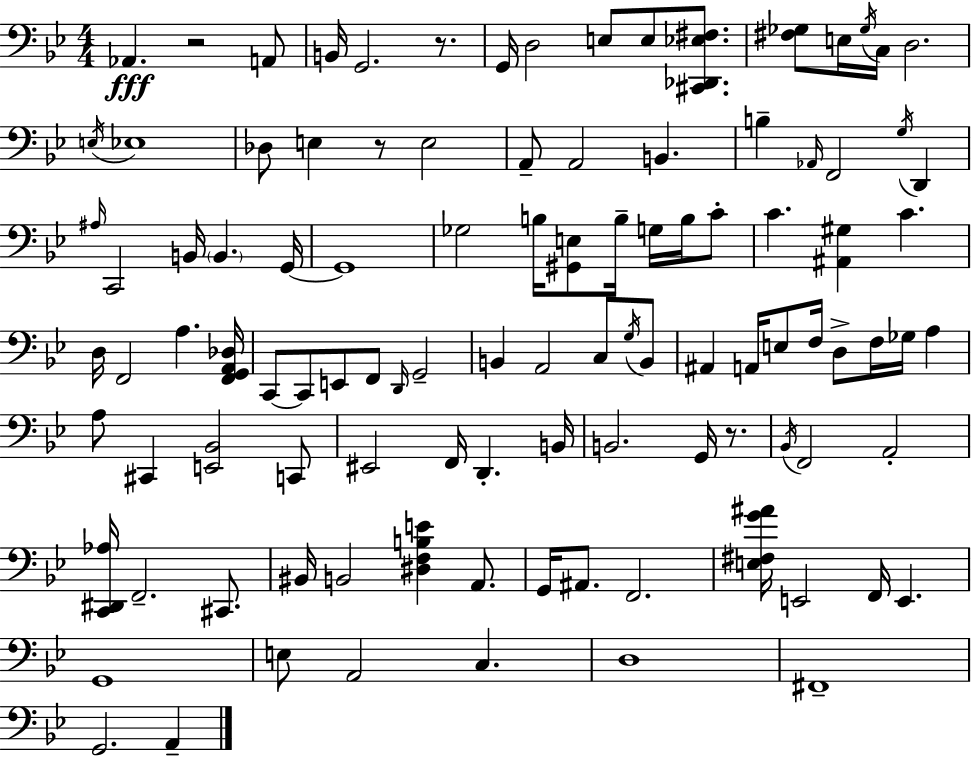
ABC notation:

X:1
T:
M:4/4
L:1/8
K:Bb clef=bass
!fff!_A,,3 z4 =A,, | =B,,/2 G,,6 z3/2 | G,,/2 D,4 =E, =E, [^C,,_D,,_E,^F,]3/2 | [^F,_G,] =E,/2 {/_G,/2} C,/2 D,6 |
{/=E,/2} _E,8 | _D, =E,2 z =E,4 | !tenuto!A,, A,,4 =B,,3 | !tenuto!=B,2 {_A,,/2} F,,4 {/G,/2} D,,2 |
{^A,/2} C,,4 =B,,/2 =B,,3 G,,/2- | G,,8 | _G,4 =B,/2 [^G,,=E,] !tenuto!=B,/2 =G,/2 =B,/2 .C | C3 [^A,,^G,]2 C3 |
D,/2 F,,4 A,3 [F,,G,,A,,_D,]/2 | C,,- C,, =E,, F,, {D,,/2} !tenuto!G,,4 | =B,,2 A,,4 C, {/G,/2} =B,, | ^A,,2 =A,,/2 =E, F,/2 !accent!D, F,/2 _G,/2 =A,2 |
A, ^C,,2 [=E,,B,,]4 =C,, | ^E,,4 F,,/2 .D,,3 =B,,/2 | =B,,6 G,,/2 z3/2 | {/B,,/2} F,,4 .A,,4 |
[C,,^D,,_A,]/2 !tenuto!F,,6 ^C,,3/2 | ^B,,/2 =B,,4 [^D,F,=B,=E]2 A,,3/2 | G,,/2 ^A,,3/2 F,,6 | [=E,^F,G^A]/2 =E,,4 =F,,/2 =E,,3 |
G,,8 | =E, A,,4 C,3 | D,8 | !tenuto!^F,,8 |
G,,6 !tenuto!A,,2 |]